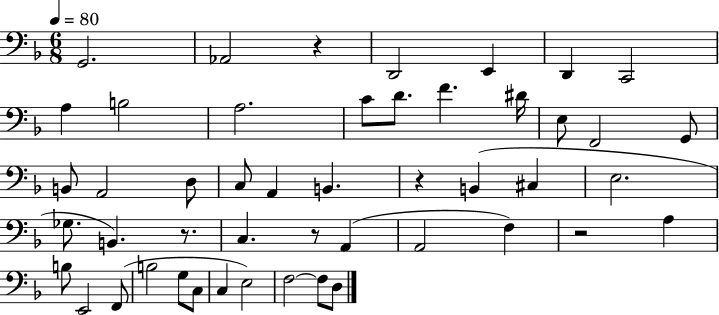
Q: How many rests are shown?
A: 5